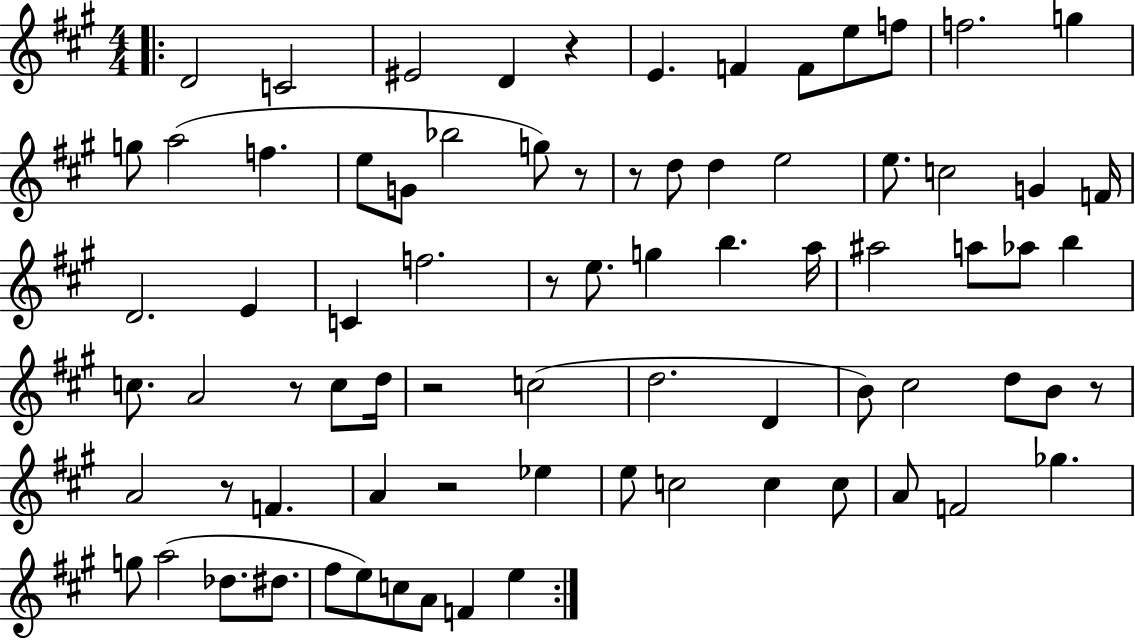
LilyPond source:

{
  \clef treble
  \numericTimeSignature
  \time 4/4
  \key a \major
  \repeat volta 2 { \bar ".|:" d'2 c'2 | eis'2 d'4 r4 | e'4. f'4 f'8 e''8 f''8 | f''2. g''4 | \break g''8 a''2( f''4. | e''8 g'8 bes''2 g''8) r8 | r8 d''8 d''4 e''2 | e''8. c''2 g'4 f'16 | \break d'2. e'4 | c'4 f''2. | r8 e''8. g''4 b''4. a''16 | ais''2 a''8 aes''8 b''4 | \break c''8. a'2 r8 c''8 d''16 | r2 c''2( | d''2. d'4 | b'8) cis''2 d''8 b'8 r8 | \break a'2 r8 f'4. | a'4 r2 ees''4 | e''8 c''2 c''4 c''8 | a'8 f'2 ges''4. | \break g''8 a''2( des''8. dis''8. | fis''8 e''8) c''8 a'8 f'4 e''4 | }
}